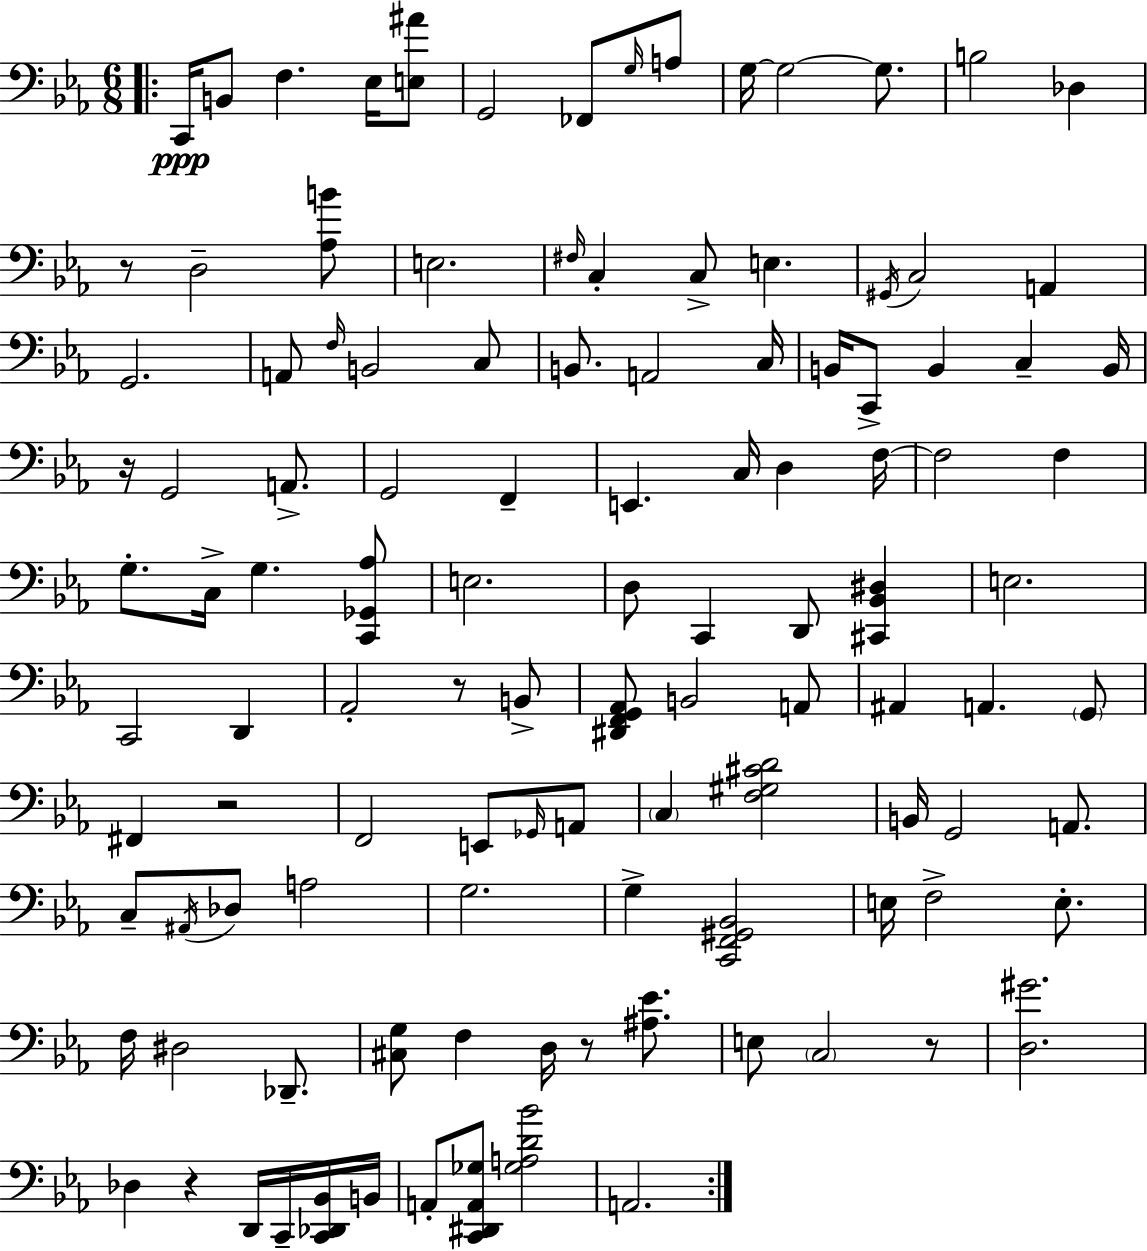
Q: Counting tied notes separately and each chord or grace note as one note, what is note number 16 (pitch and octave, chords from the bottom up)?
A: [Ab3,B4]